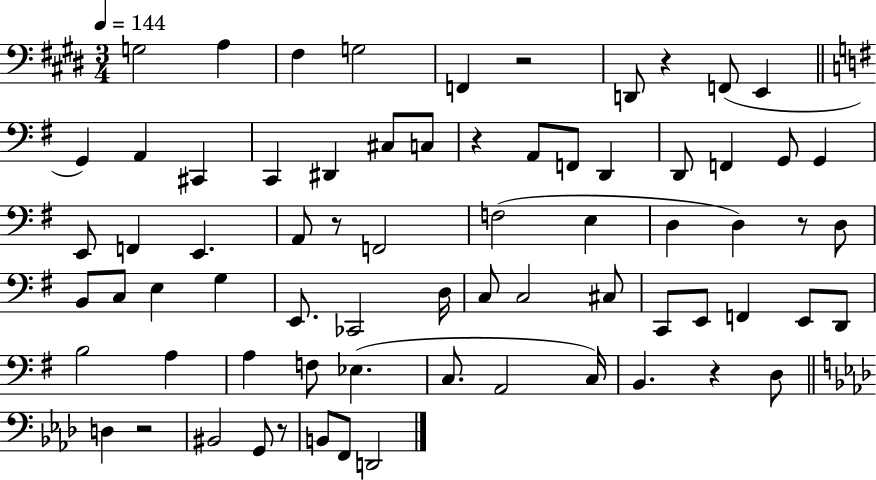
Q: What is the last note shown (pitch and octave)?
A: D2